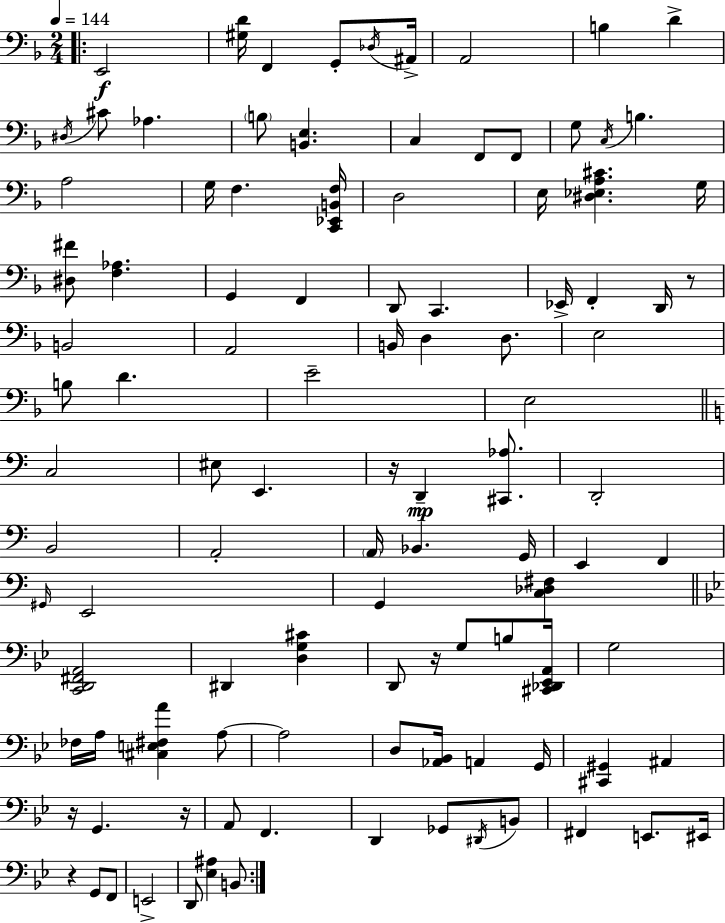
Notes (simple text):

E2/h [G#3,D4]/s F2/q G2/e {Db3/s} A#2/s A2/h B3/q D4/q {D#3/s} C#4/e Ab3/q. B3/e [B2,E3]/q. C3/q F2/e F2/e G3/e {C3/s} B3/q. A3/h G3/s F3/q. [C2,Eb2,B2,F3]/s D3/h E3/s [D#3,Eb3,A3,C#4]/q. G3/s [D#3,F#4]/e [F3,Ab3]/q. G2/q F2/q D2/e C2/q. Eb2/s F2/q D2/s R/e B2/h A2/h B2/s D3/q D3/e. E3/h B3/e D4/q. E4/h E3/h C3/h E#3/e E2/q. R/s D2/q [C#2,Ab3]/e. D2/h B2/h A2/h A2/s Bb2/q. G2/s E2/q F2/q {G#2/s} E2/h G2/q [C3,Db3,F#3]/q [C2,D2,F#2,A2]/h D#2/q [D3,G3,C#4]/q D2/e R/s G3/e B3/e [C#2,Db2,Eb2,A2]/s G3/h Fb3/s A3/s [C#3,E3,F#3,A4]/q A3/e A3/h D3/e [Ab2,Bb2]/s A2/q G2/s [C#2,G#2]/q A#2/q R/s G2/q. R/s A2/e F2/q. D2/q Gb2/e {D#2/s} B2/e F#2/q E2/e. E#2/s R/q G2/e F2/e E2/h D2/e [Eb3,A#3]/q B2/e